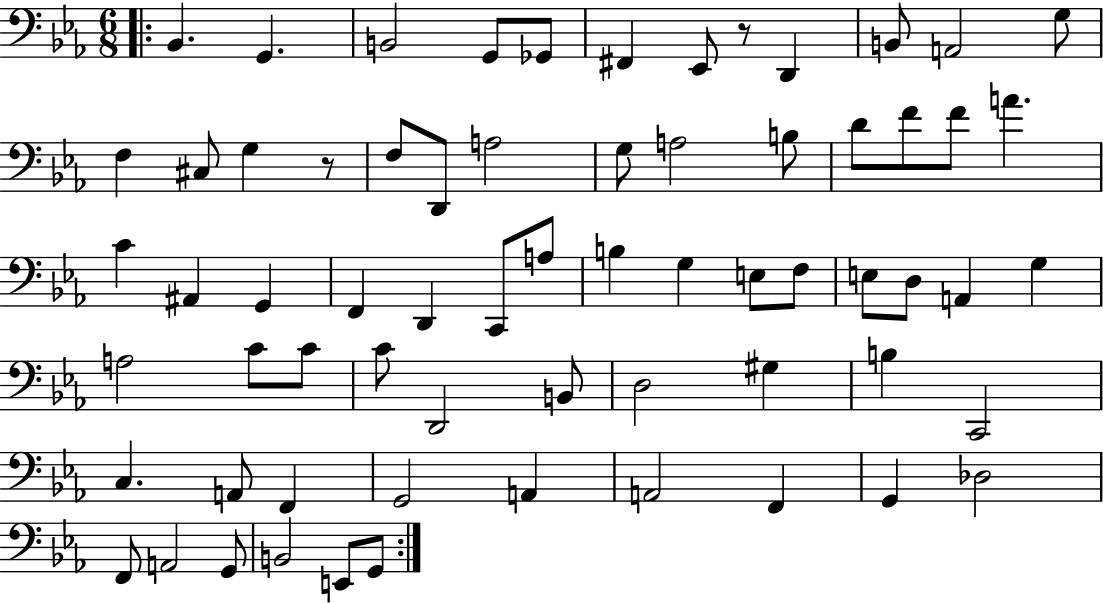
{
  \clef bass
  \numericTimeSignature
  \time 6/8
  \key ees \major
  \repeat volta 2 { \bar ".|:" bes,4. g,4. | b,2 g,8 ges,8 | fis,4 ees,8 r8 d,4 | b,8 a,2 g8 | \break f4 cis8 g4 r8 | f8 d,8 a2 | g8 a2 b8 | d'8 f'8 f'8 a'4. | \break c'4 ais,4 g,4 | f,4 d,4 c,8 a8 | b4 g4 e8 f8 | e8 d8 a,4 g4 | \break a2 c'8 c'8 | c'8 d,2 b,8 | d2 gis4 | b4 c,2 | \break c4. a,8 f,4 | g,2 a,4 | a,2 f,4 | g,4 des2 | \break f,8 a,2 g,8 | b,2 e,8 g,8 | }
}